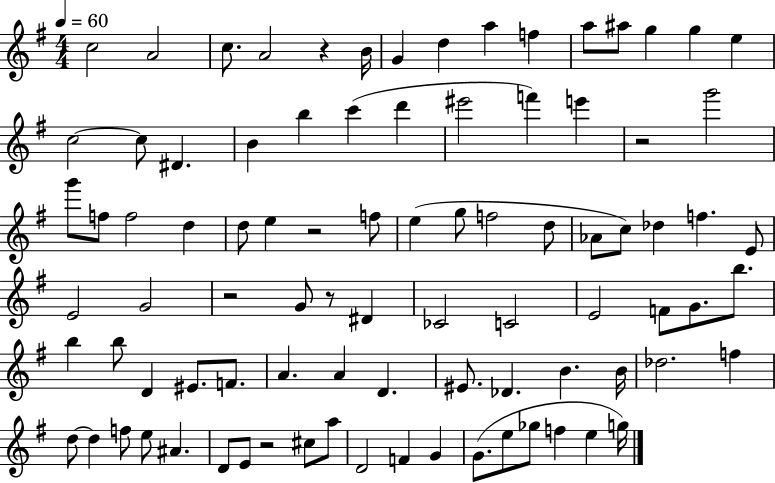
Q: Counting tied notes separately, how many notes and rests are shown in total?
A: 89